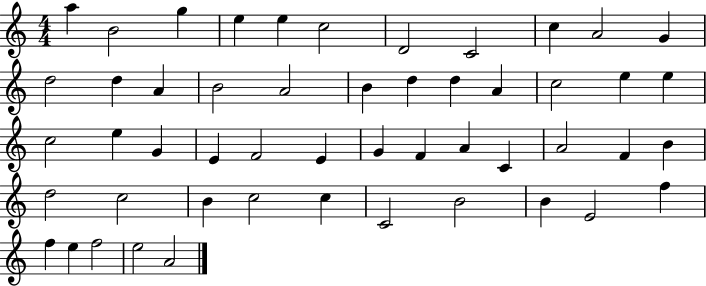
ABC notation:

X:1
T:
M:4/4
L:1/8
K:C
a2 B4 g2 | e2 e2 c4 | D4 C4 | c2 A4 G2 |
d4 d2 A2 | B4 A4 | B2 d2 d2 A2 | c4 e2 e2 |
c4 e2 G2 | E2 F4 E2 | G2 F2 A2 C2 | A4 F2 B2 |
d4 c4 | B2 c4 c2 | C4 B4 | B2 E4 f2 |
f2 e2 f4 | e4 A4 |]